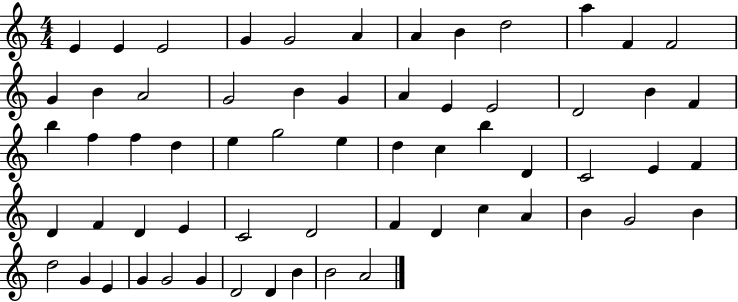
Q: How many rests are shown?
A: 0